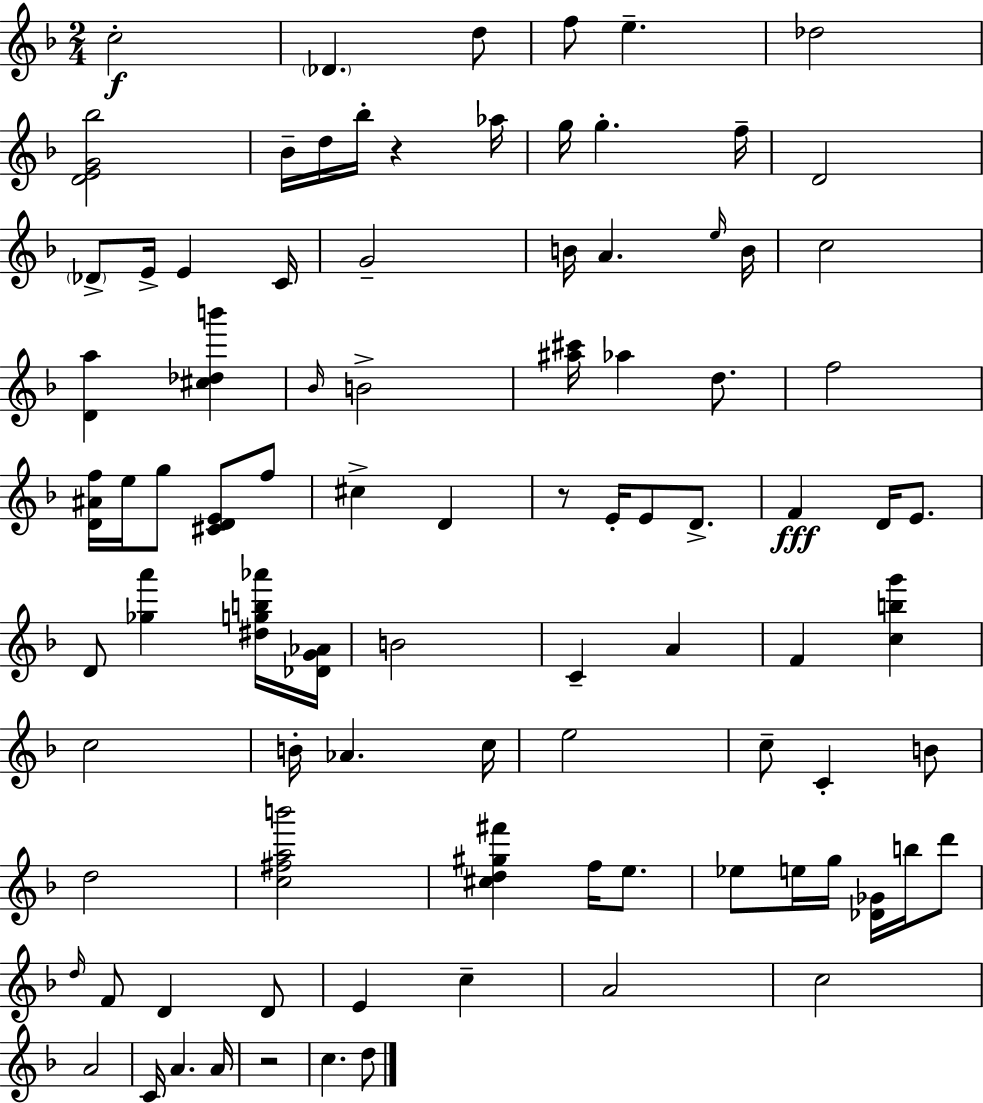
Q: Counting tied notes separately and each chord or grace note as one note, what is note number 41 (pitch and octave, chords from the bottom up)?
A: E4